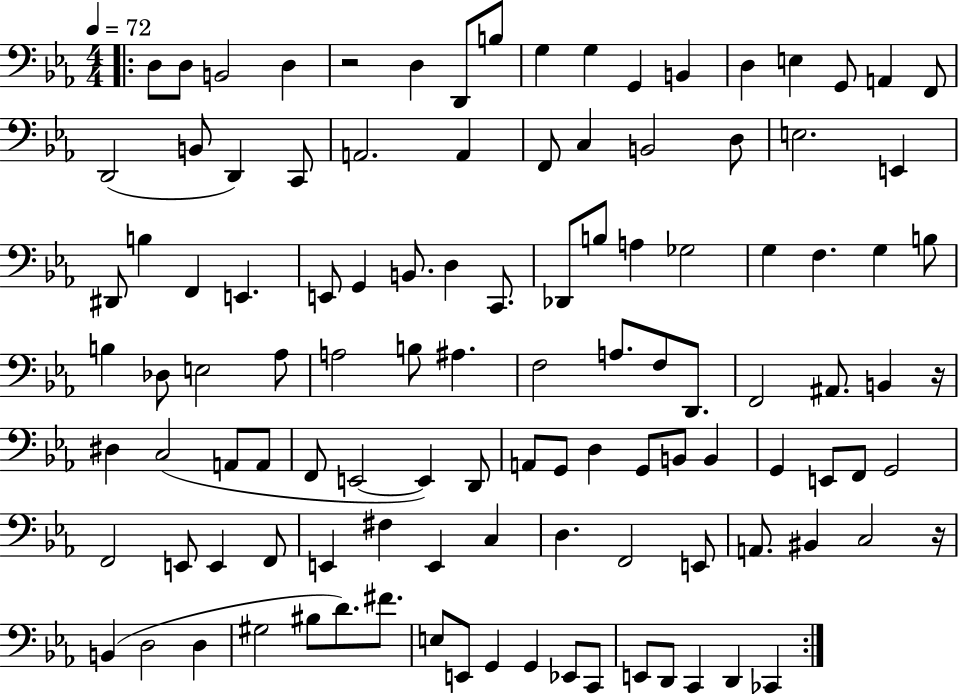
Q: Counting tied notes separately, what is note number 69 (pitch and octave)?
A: G2